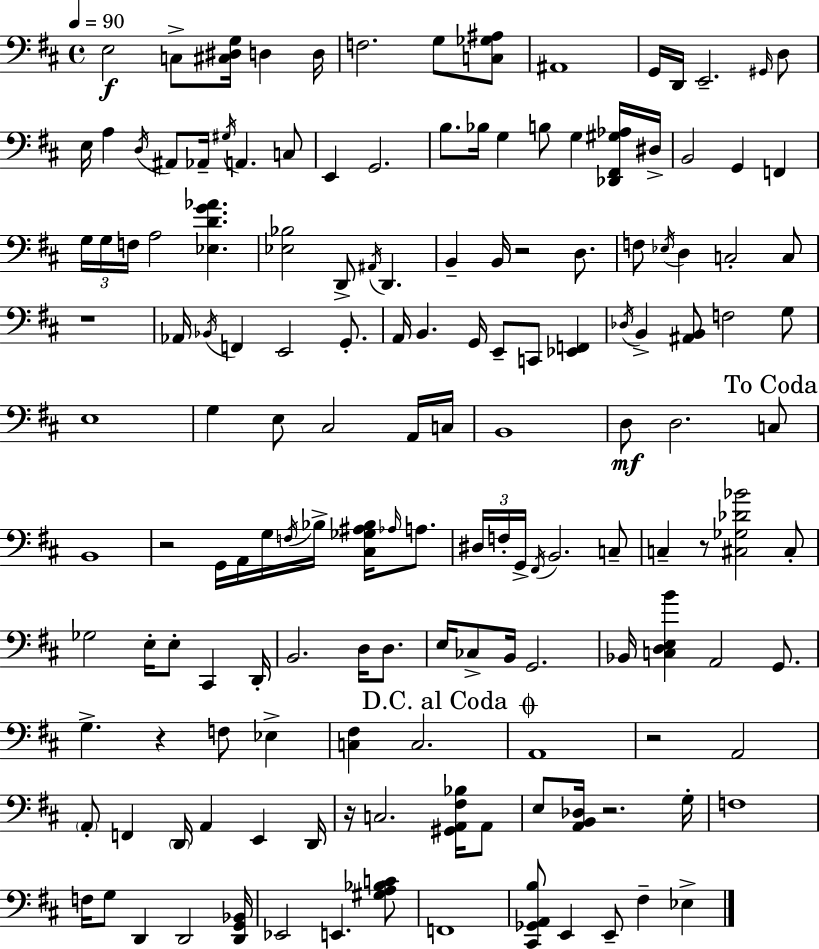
E3/h C3/e [C#3,D#3,G3]/s D3/q D3/s F3/h. G3/e [C3,Gb3,A#3]/e A#2/w G2/s D2/s E2/h. {G#2/s} D3/e E3/s A3/q {D3/s} A#2/e Ab2/s {G#3/s} A2/q. C3/e E2/q G2/h. B3/e. Bb3/s G3/q B3/e G3/q [Db2,F#2,G#3,Ab3]/s D#3/s B2/h G2/q F2/q 3(G3/s G3/s F3/s) A3/h [Eb3,D4,G4,Ab4]/q. [Eb3,Bb3]/h D2/e {A#2/s} D2/q. B2/q B2/s R/h D3/e. F3/e {Eb3/s} D3/q C3/h C3/e R/w Ab2/s {Bb2/s} F2/q E2/h G2/e. A2/s B2/q. G2/s E2/e C2/e [Eb2,F2]/q {Db3/s} B2/q [A#2,B2]/e F3/h G3/e E3/w G3/q E3/e C#3/h A2/s C3/s B2/w D3/e D3/h. C3/e B2/w R/h G2/s A2/s G3/s {F3/s} Bb3/s [C#3,Gb3,A#3,Bb3]/s {Ab3/s} A3/e. 3(D#3/s F3/s G2/s) {F#2/s} B2/h. C3/e C3/q R/e [C#3,Gb3,Db4,Bb4]/h C#3/e Gb3/h E3/s E3/e C#2/q D2/s B2/h. D3/s D3/e. E3/s Cb3/e B2/s G2/h. Bb2/s [C3,D3,E3,B4]/q A2/h G2/e. G3/q. R/q F3/e Eb3/q [C3,F#3]/q C3/h. A2/w R/h A2/h A2/e F2/q D2/s A2/q E2/q D2/s R/s C3/h. [G#2,A2,F#3,Bb3]/s A2/e E3/e [A2,B2,Db3]/s R/h. G3/s F3/w F3/s G3/e D2/q D2/h [D2,G2,Bb2]/s Eb2/h E2/q. [G#3,A3,Bb3,C4]/e F2/w [C#2,Gb2,A2,B3]/e E2/q E2/e F#3/q Eb3/q